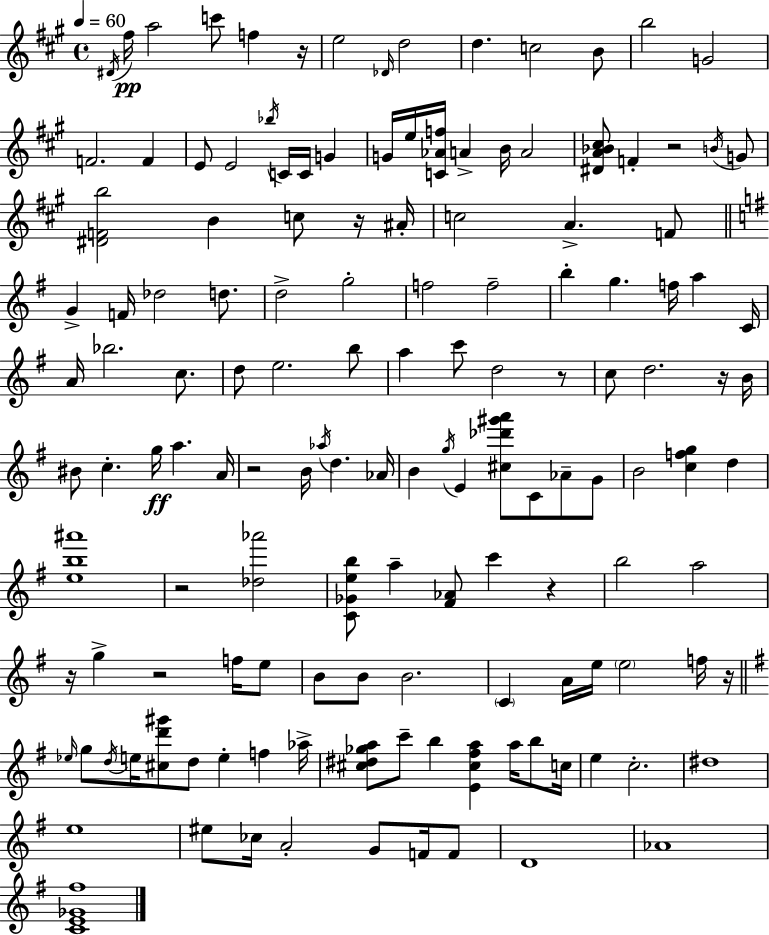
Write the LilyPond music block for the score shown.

{
  \clef treble
  \time 4/4
  \defaultTimeSignature
  \key a \major
  \tempo 4 = 60
  \acciaccatura { dis'16 }\pp fis''16 a''2 c'''8 f''4 r16 | e''2 \grace { des'16 } d''2 | d''4. c''2 b'8 | b''2 g'2 | \break f'2. f'4 | e'8 e'2 \acciaccatura { bes''16 } c'16 c'16 g'4 | g'16 e''16 <c' aes' f''>16 a'4-> b'16 a'2 | <dis' a' bes' cis''>8 f'4-. r2 \acciaccatura { b'16 } g'8 | \break <dis' f' b''>2 b'4 c''8 r16 ais'16-. | c''2 a'4.-> f'8 | \bar "||" \break \key g \major g'4-> f'16 des''2 d''8. | d''2-> g''2-. | f''2 f''2-- | b''4-. g''4. f''16 a''4 c'16 | \break a'16 bes''2. c''8. | d''8 e''2. b''8 | a''4 c'''8 d''2 r8 | c''8 d''2. r16 b'16 | \break bis'8 c''4.-. g''16\ff a''4. a'16 | r2 b'16 \acciaccatura { aes''16 } d''4. aes'16 | b'4 \acciaccatura { g''16 } e'4 <cis'' des''' gis''' a'''>8 c'8 aes'8-- g'8 | b'2 <c'' f'' g''>4 d''4 | \break <e'' b'' ais'''>1 | r2 <des'' aes'''>2 | <c' ges' e'' b''>8 a''4-- <fis' aes'>8 c'''4 r4 | b''2 a''2 | \break r16 g''4-> r2 f''16 e''8 | b'8 b'8 b'2. | \parenthesize c'4 a'16 e''16 \parenthesize e''2 f''16 r16 | \bar "||" \break \key g \major \grace { ees''16 } g''8 \acciaccatura { d''16 } e''16 <cis'' d''' gis'''>8 d''8 e''4-. f''4 aes''16-> | <cis'' dis'' ges'' a''>8 c'''8-- b''4 <e' cis'' fis'' a''>4 a''16 b''8 c''16 | e''4 c''2.-. | dis''1 | \break e''1 | eis''8 ces''16 a'2-. g'8 f'16 f'8 | d'1 | aes'1 | \break <c' e' ges' fis''>1 | \bar "|."
}